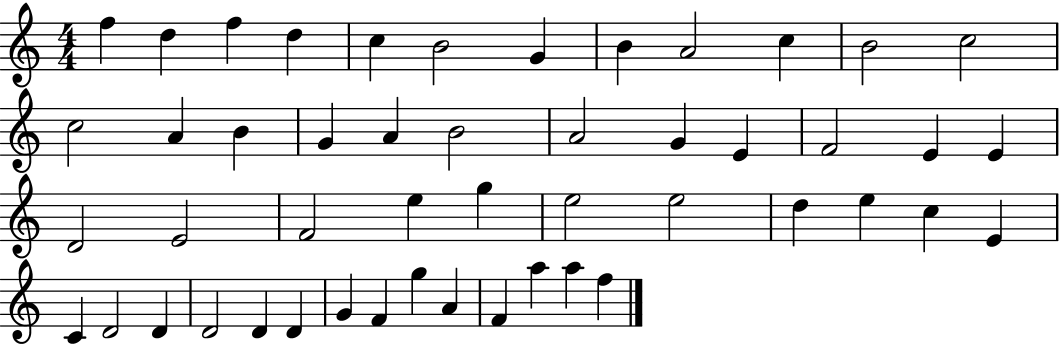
X:1
T:
M:4/4
L:1/8
K:C
f2 d2 f2 d2 | c2 B4 G2 | B2 A4 c2 | B4 c4 |
c4 A2 B2 | G2 A2 B4 | A4 G2 E2 | F4 E2 E2 |
D4 E4 | F4 e2 g2 | e4 e4 | d2 e2 c2 E2 |
C2 D4 D2 | D4 D2 D2 | G2 F2 g2 A2 | F2 a2 a2 f2 |]